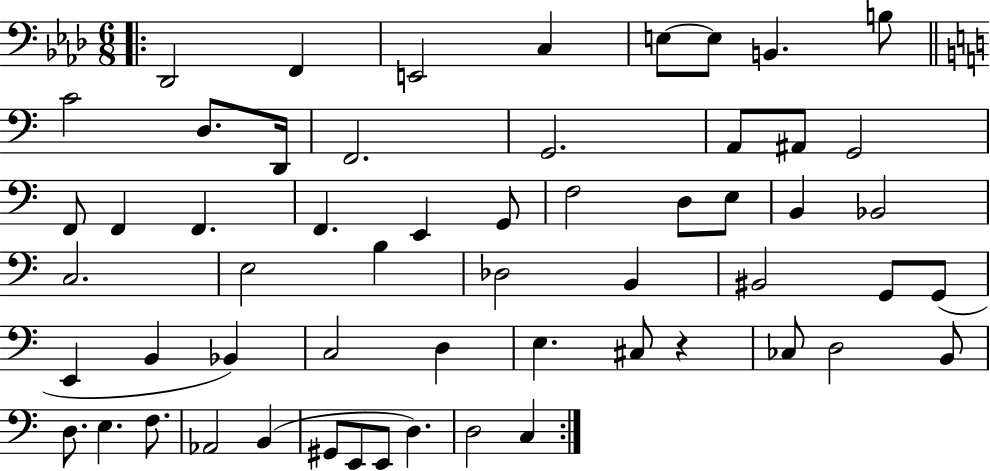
{
  \clef bass
  \numericTimeSignature
  \time 6/8
  \key aes \major
  \repeat volta 2 { \bar ".|:" des,2 f,4 | e,2 c4 | e8~ e8 b,4. b8 | \bar "||" \break \key c \major c'2 d8. d,16 | f,2. | g,2. | a,8 ais,8 g,2 | \break f,8 f,4 f,4. | f,4. e,4 g,8 | f2 d8 e8 | b,4 bes,2 | \break c2. | e2 b4 | des2 b,4 | bis,2 g,8 g,8( | \break e,4 b,4 bes,4) | c2 d4 | e4. cis8 r4 | ces8 d2 b,8 | \break d8. e4. f8. | aes,2 b,4( | gis,8 e,8 e,8 d4.) | d2 c4 | \break }
}